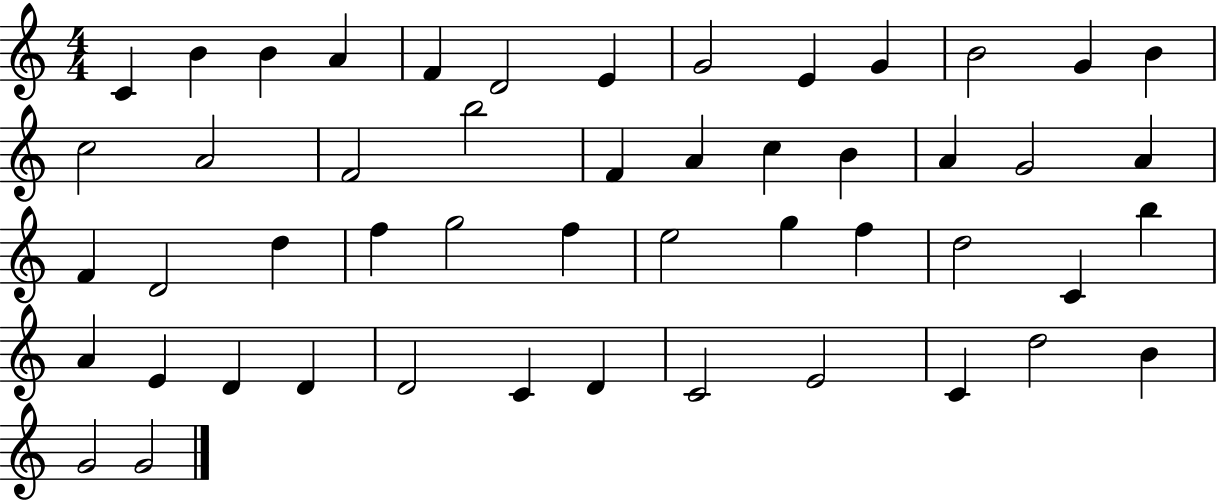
X:1
T:
M:4/4
L:1/8
K:C
C2 B2 B2 A2 | F2 D4 E2 | G4 E2 G2 | B4 G2 B2 |
c4 A4 | F4 b4 | F2 A2 c2 B2 | A2 G4 A2 |
F2 D4 d2 | f2 g4 f2 | e4 g2 f2 | d4 C2 b2 |
A2 E2 D2 D2 | D4 C2 D2 | C4 E4 | C2 d4 B2 |
G4 G4 |]